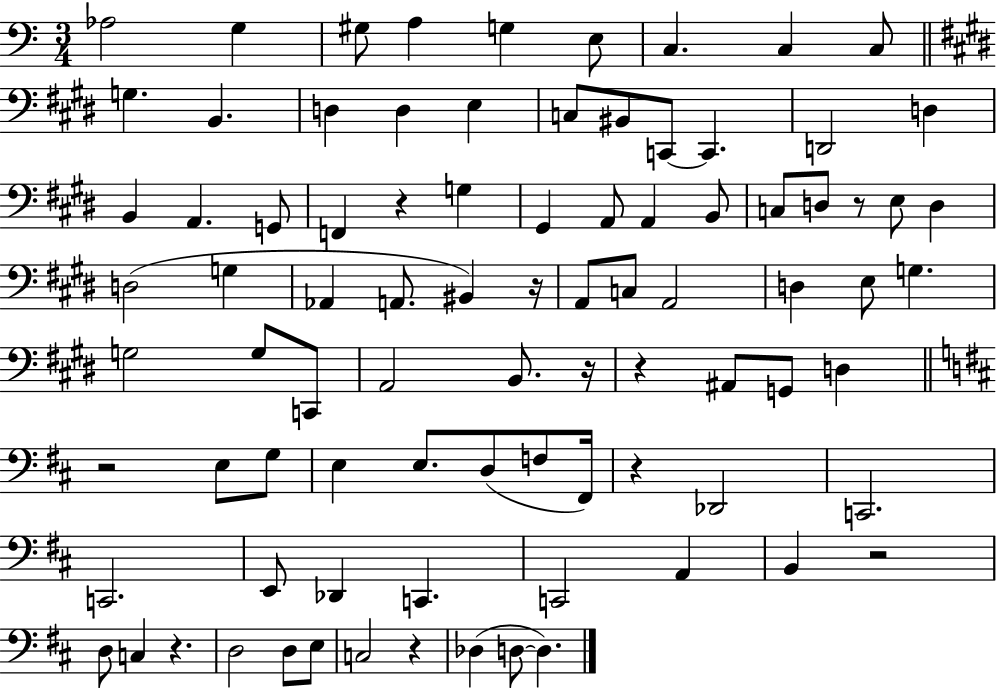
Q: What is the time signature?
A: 3/4